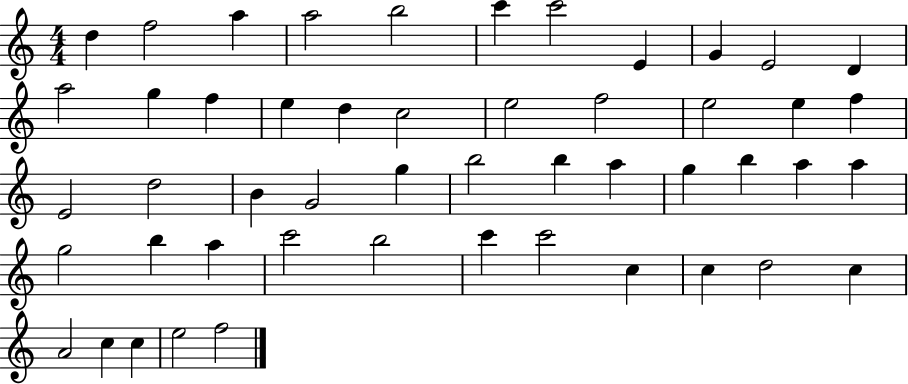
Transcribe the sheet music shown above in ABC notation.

X:1
T:
M:4/4
L:1/8
K:C
d2 f4 a2 | a4 b4 | c'2 c'4 E2 | G2 E4 D2 |
a4 g2 f2 | e2 d2 c4 | e4 f4 | e4 e2 f2 |
E4 d4 | B2 G4 g2 | b4 b2 a2 | g2 b2 a2 a2 |
g4 b2 a2 | c'4 b4 | c'2 c'4 c2 | c2 d4 c2 |
A4 c2 c2 | e4 f4 |]